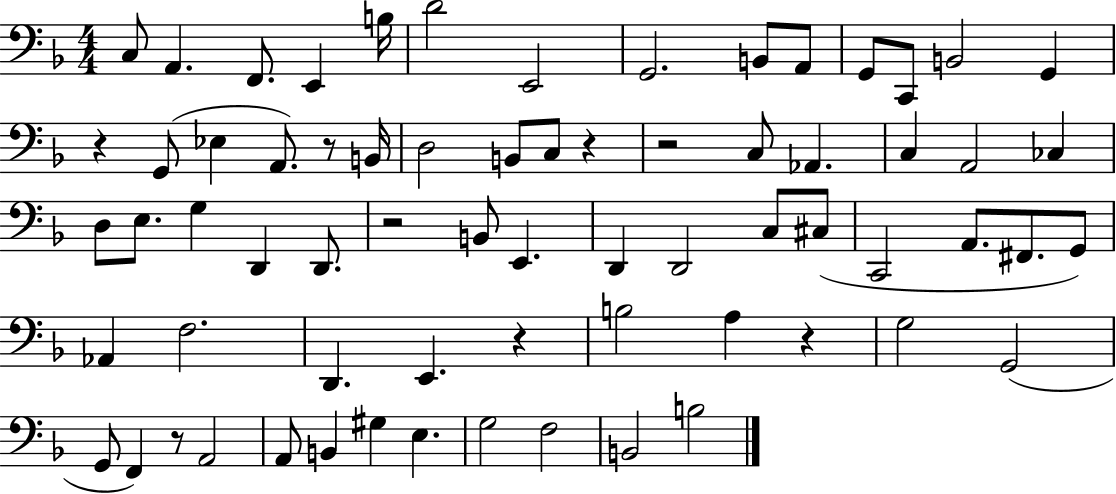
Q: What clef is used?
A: bass